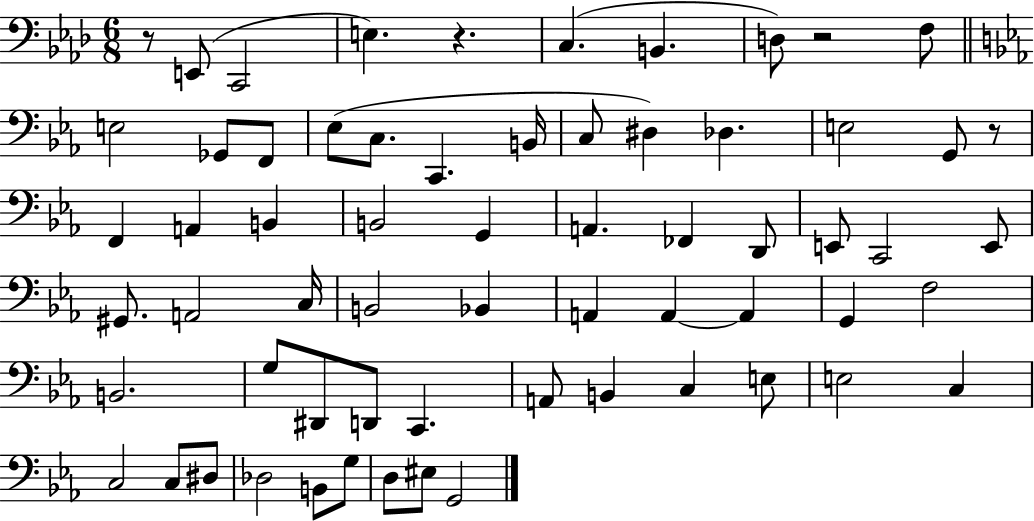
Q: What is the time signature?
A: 6/8